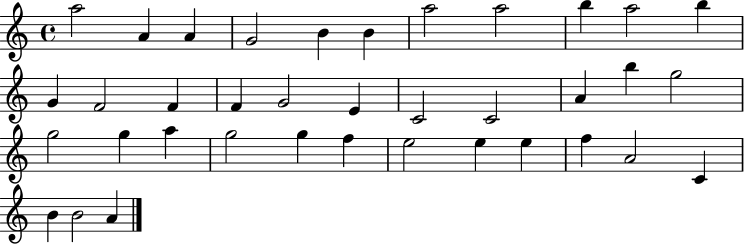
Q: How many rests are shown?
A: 0